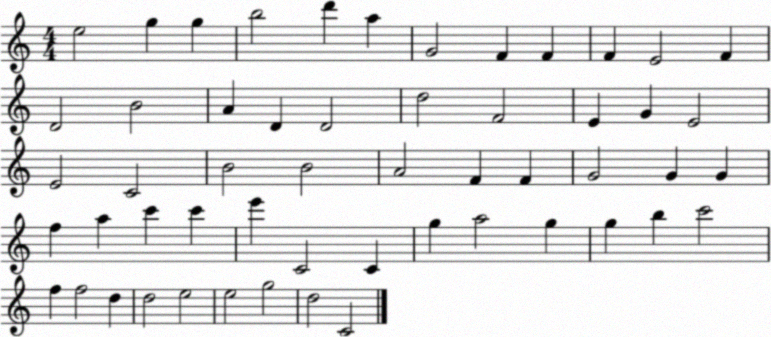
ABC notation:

X:1
T:
M:4/4
L:1/8
K:C
e4 g2 g2 | b4 d'2 a2 | G4 F2 F2 | F2 E4 F2 |
D4 B4 | A2 D2 D4 | d4 F4 | E2 G2 E4 |
E4 C4 | B4 B4 | A4 F2 F2 | G4 G2 G2 |
f2 a2 c'2 c'2 | e'2 C4 C2 | g2 a4 g2 | g2 b2 c'4 |
f2 f4 d2 | d4 e4 | e4 g4 | d4 C4 |]